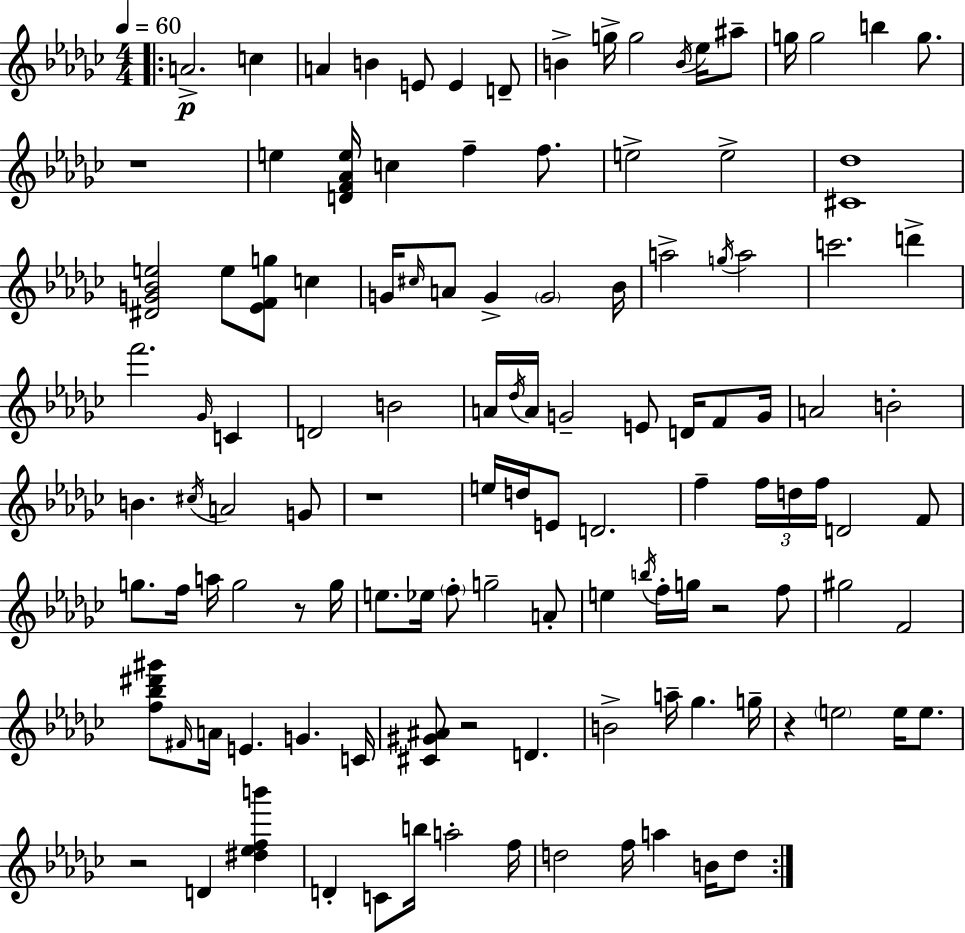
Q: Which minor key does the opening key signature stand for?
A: Eb minor